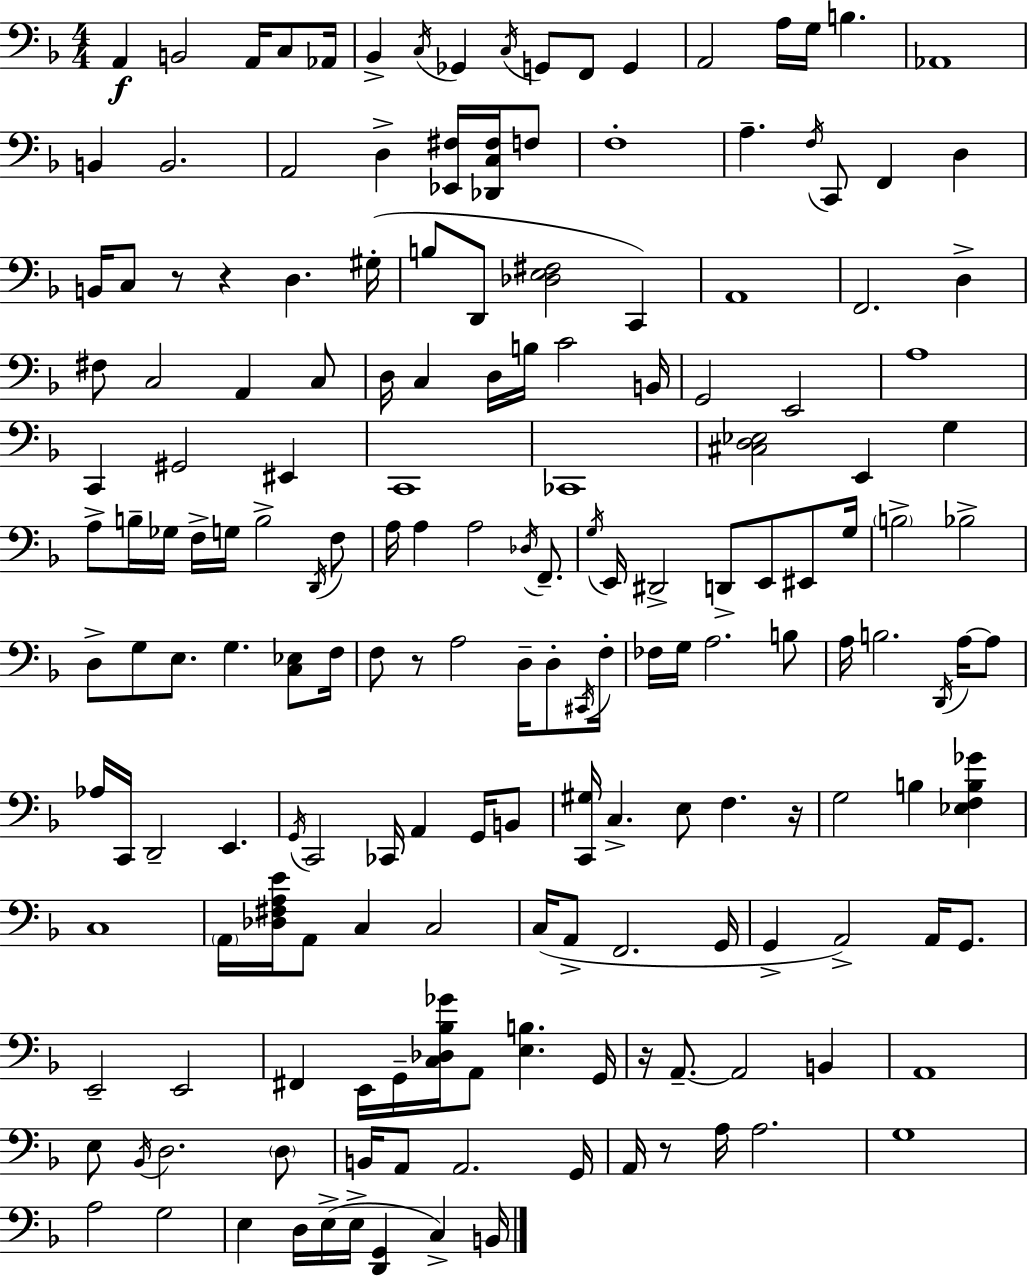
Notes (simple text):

A2/q B2/h A2/s C3/e Ab2/s Bb2/q {C3/s} Gb2/q {C3/s} G2/e F2/e G2/q A2/h A3/s G3/s B3/q. Ab2/w B2/q B2/h. A2/h D3/q [Eb2,F#3]/s [Db2,C3,F#3]/s F3/e F3/w A3/q. {F3/s} C2/e F2/q D3/q B2/s C3/e R/e R/q D3/q. G#3/s B3/e D2/e [Db3,E3,F#3]/h C2/q A2/w F2/h. D3/q F#3/e C3/h A2/q C3/e D3/s C3/q D3/s B3/s C4/h B2/s G2/h E2/h A3/w C2/q G#2/h E#2/q C2/w Cb2/w [C#3,D3,Eb3]/h E2/q G3/q A3/e B3/s Gb3/s F3/s G3/s B3/h {D2/s} F3/e A3/s A3/q A3/h {Db3/s} F2/e. {G3/s} E2/s D#2/h D2/e E2/e E#2/e G3/s B3/h Bb3/h D3/e G3/e E3/e. G3/q. [C3,Eb3]/e F3/s F3/e R/e A3/h D3/s D3/e {C#2/s} F3/s Fb3/s G3/s A3/h. B3/e A3/s B3/h. {D2/s} A3/s A3/e Ab3/s C2/s D2/h E2/q. {G2/s} C2/h Cb2/s A2/q G2/s B2/e [C2,G#3]/s C3/q. E3/e F3/q. R/s G3/h B3/q [Eb3,F3,B3,Gb4]/q C3/w A2/s [Db3,F#3,A3,E4]/s A2/e C3/q C3/h C3/s A2/e F2/h. G2/s G2/q A2/h A2/s G2/e. E2/h E2/h F#2/q E2/s G2/s [C3,Db3,Bb3,Gb4]/s A2/e [E3,B3]/q. G2/s R/s A2/e. A2/h B2/q A2/w E3/e {Bb2/s} D3/h. D3/e B2/s A2/e A2/h. G2/s A2/s R/e A3/s A3/h. G3/w A3/h G3/h E3/q D3/s E3/s E3/s [D2,G2]/q C3/q B2/s